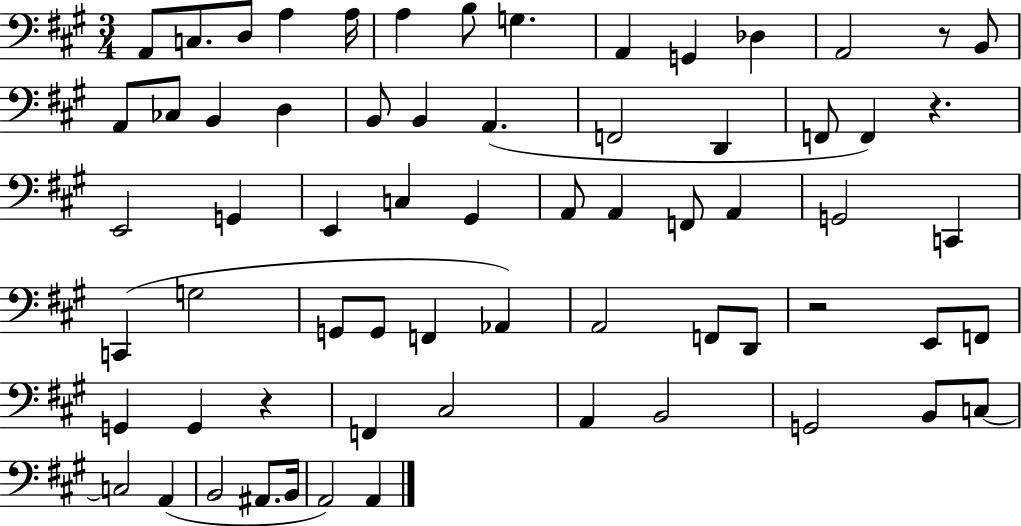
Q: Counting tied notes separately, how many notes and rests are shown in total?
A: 66